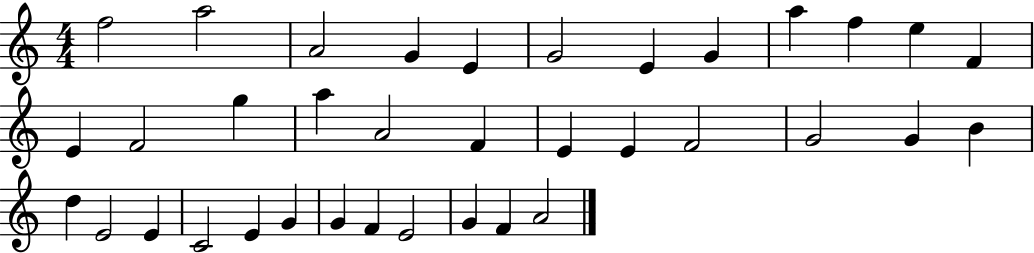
{
  \clef treble
  \numericTimeSignature
  \time 4/4
  \key c \major
  f''2 a''2 | a'2 g'4 e'4 | g'2 e'4 g'4 | a''4 f''4 e''4 f'4 | \break e'4 f'2 g''4 | a''4 a'2 f'4 | e'4 e'4 f'2 | g'2 g'4 b'4 | \break d''4 e'2 e'4 | c'2 e'4 g'4 | g'4 f'4 e'2 | g'4 f'4 a'2 | \break \bar "|."
}